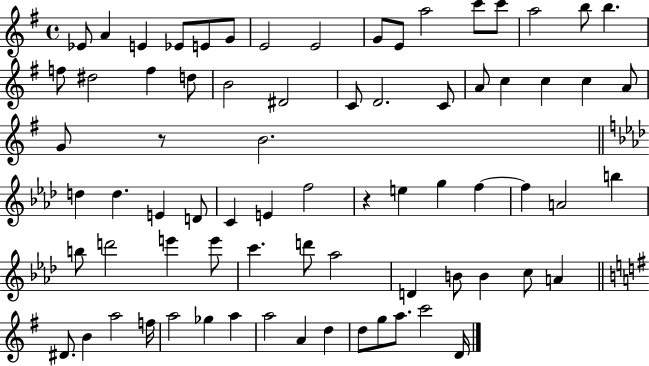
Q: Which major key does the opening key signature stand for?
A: G major